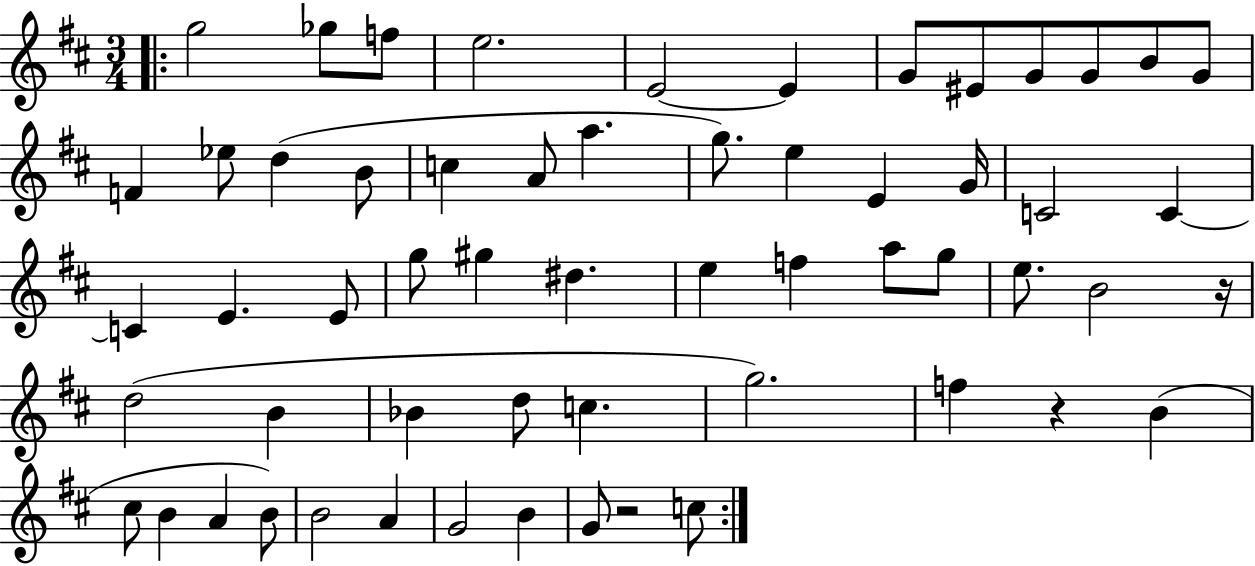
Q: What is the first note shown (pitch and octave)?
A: G5